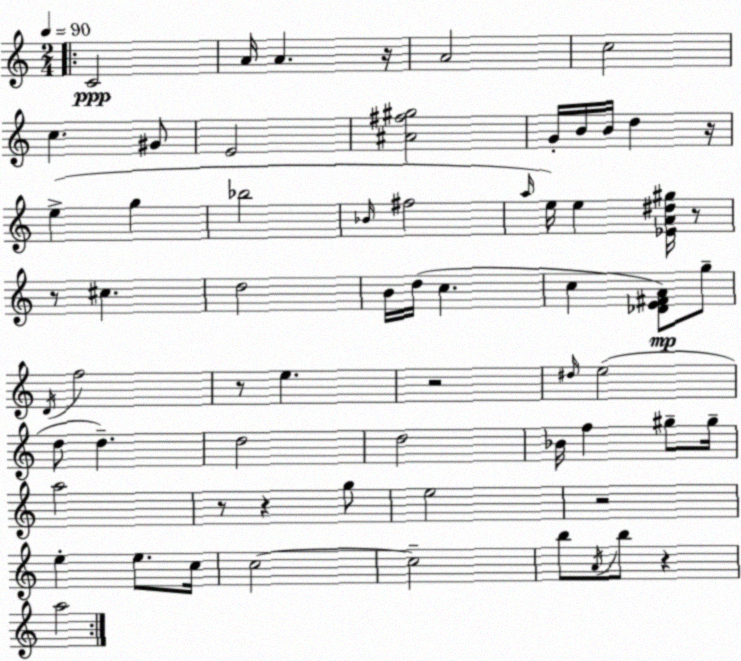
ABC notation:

X:1
T:
M:2/4
L:1/8
Q:1/4=90
K:Am
|: !ppp!C4 | A/2 A3 z/2 | A4 | c4 |
c3 ^G | E4 | [^A^f^g]4 | .G/2 B/2 B/2 d2 z/2 |
(!accent!e2 g2 | _b4 | {_B/2} ^f4 | {a/2} e/2) e2 [_EA^d^g]/2 z |
z ^c3 | d4 | B/2 (d/2 c3 | c2 !mp![_DE^FA]) !tenuto!g |
{/D/2} f4 | z e3 | z4 | {^d/2} (e4 |
d !tenuto!d3) | d4 | d4 | _B/2 f2 !tenuto!^g !tenuto!^g/2 |
a4 | z z2 g | e4 | z4 |
.e2 e3/2 c/2 | c4- | !tenuto!c4 | b {/A/2} b z2 |
a4 :|